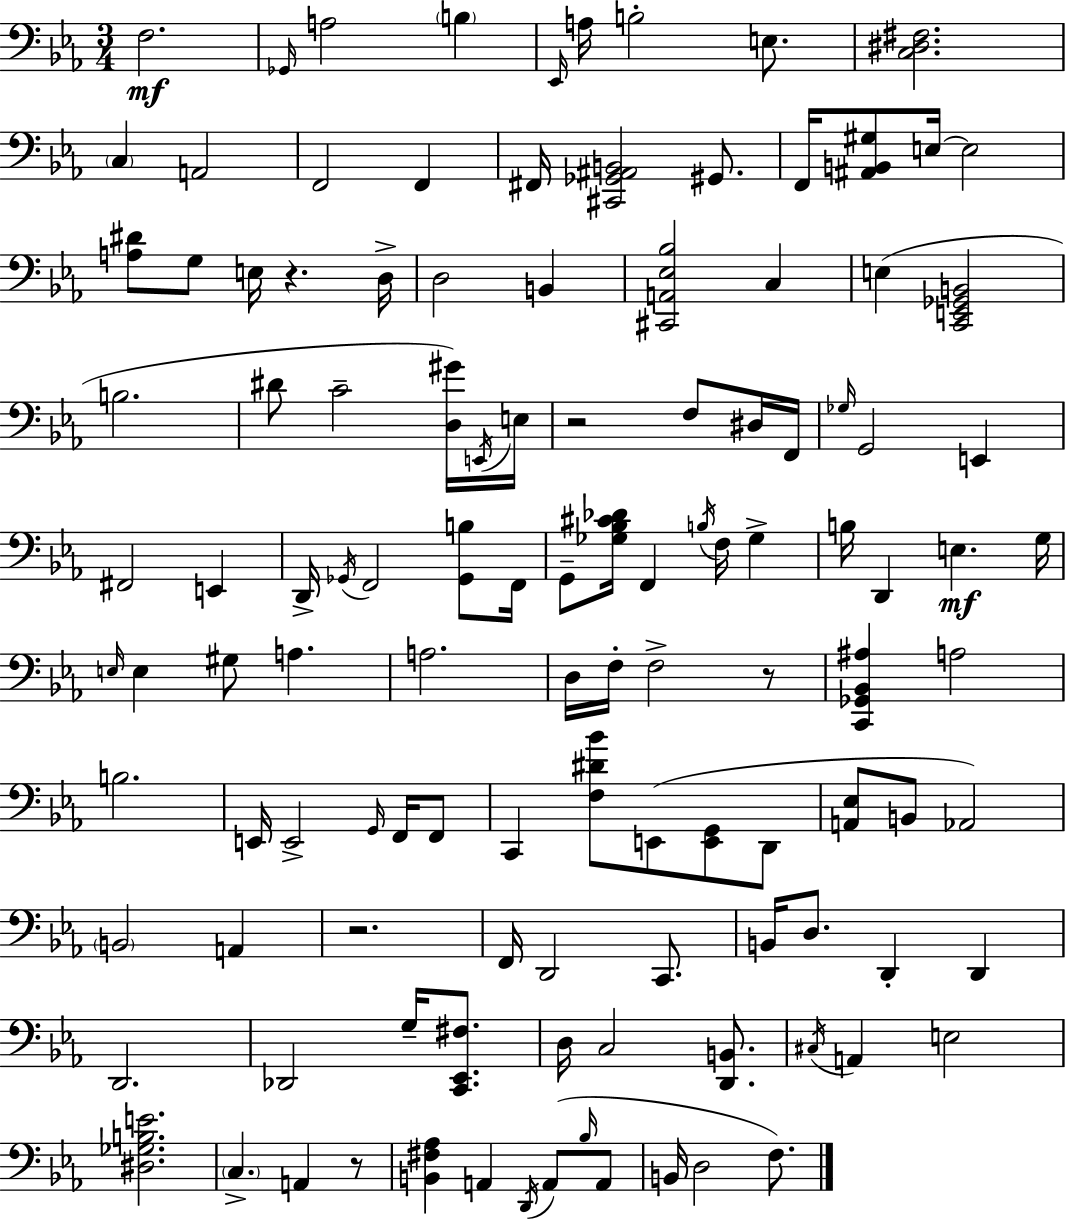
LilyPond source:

{
  \clef bass
  \numericTimeSignature
  \time 3/4
  \key ees \major
  f2.\mf | \grace { ges,16 } a2 \parenthesize b4 | \grace { ees,16 } a16 b2-. e8. | <c dis fis>2. | \break \parenthesize c4 a,2 | f,2 f,4 | fis,16 <cis, ges, ais, b,>2 gis,8. | f,16 <ais, b, gis>8 e16~ e2 | \break <a dis'>8 g8 e16 r4. d16-> | d2 b,4 | <cis, a, ees bes>2 c4 | e4( <c, e, ges, b,>2 | \break b2. | dis'8 c'2-- <d gis'>16) \acciaccatura { e,16 } e16 | r2 f8 dis16 f,16 | \grace { ges16 } g,2 e,4 | \break fis,2 e,4 | d,16-> \acciaccatura { ges,16 } f,2 <ges, b>8 f,16 | g,8-- <ges bes cis' des'>16 f,4 \acciaccatura { b16 } f16 ges4-> | b16 d,4 e4.\mf g16 | \break \grace { e16 } e4 gis8 a4. | a2. | d16 f16-. f2-> r8 | <c, ges, bes, ais>4 a2 | \break b2. | e,16 e,2-> \grace { g,16 } f,16 f,8 | c,4 <f dis' bes'>8 e,8( <e, g,>8 d,8 | <a, ees>8 b,8 aes,2) | \break \parenthesize b,2 a,4 | r2. | f,16 d,2 c,8. | b,16 d8. d,4-. d,4 | \break d,2. | des,2 g16-- <c, ees, fis>8. | d16 c2 <d, b,>8. | \acciaccatura { cis16 } a,4 e2 | \break <dis ges b e'>2. | \parenthesize c4.-> a,4 r8 | <b, fis aes>4 a,4 \acciaccatura { d,16 } a,8( \grace { bes16 } a,8 | b,16 d2 f8.) | \break \bar "|."
}